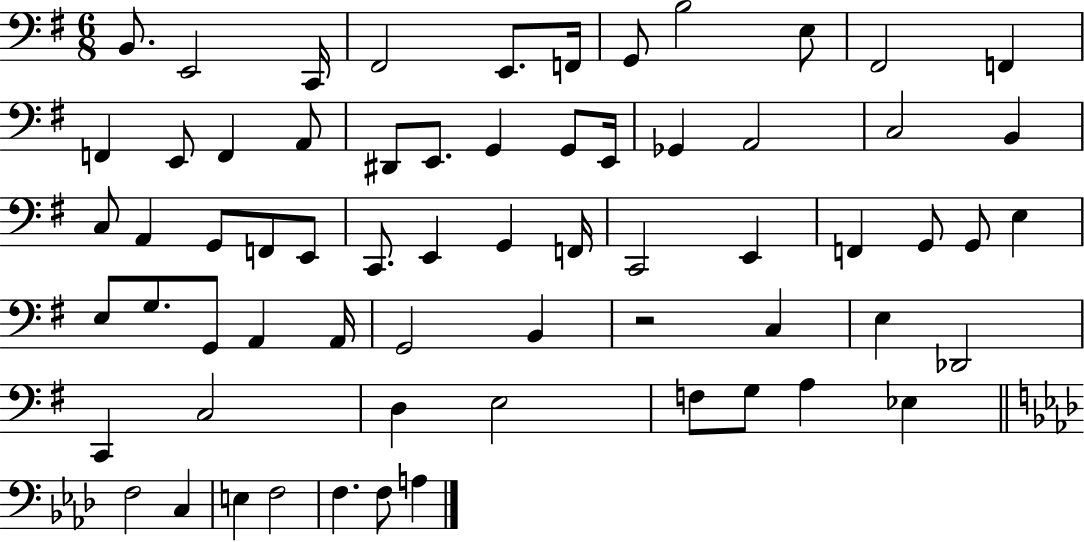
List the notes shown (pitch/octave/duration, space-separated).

B2/e. E2/h C2/s F#2/h E2/e. F2/s G2/e B3/h E3/e F#2/h F2/q F2/q E2/e F2/q A2/e D#2/e E2/e. G2/q G2/e E2/s Gb2/q A2/h C3/h B2/q C3/e A2/q G2/e F2/e E2/e C2/e. E2/q G2/q F2/s C2/h E2/q F2/q G2/e G2/e E3/q E3/e G3/e. G2/e A2/q A2/s G2/h B2/q R/h C3/q E3/q Db2/h C2/q C3/h D3/q E3/h F3/e G3/e A3/q Eb3/q F3/h C3/q E3/q F3/h F3/q. F3/e A3/q